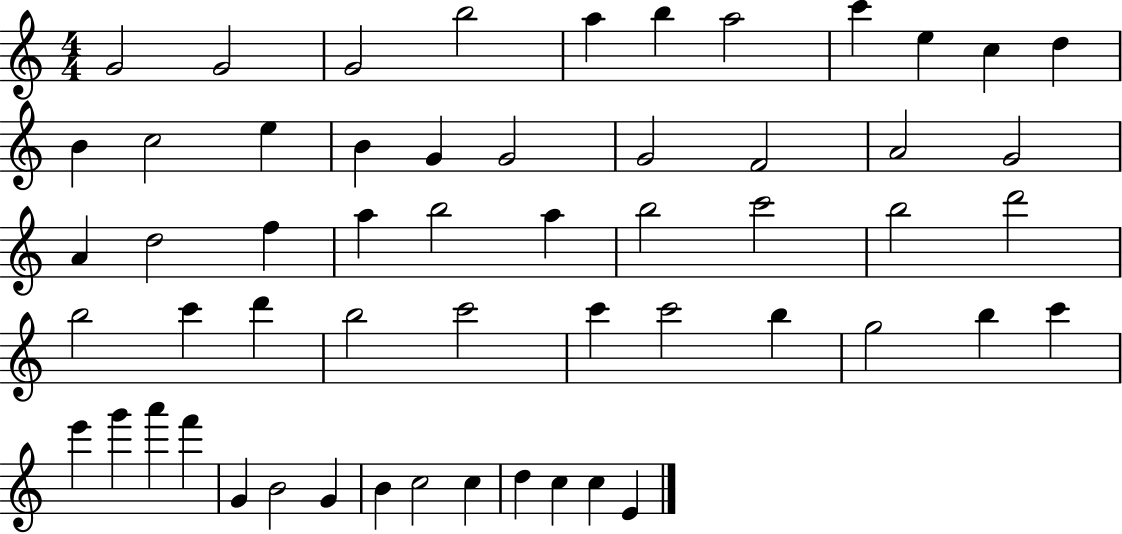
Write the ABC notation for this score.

X:1
T:
M:4/4
L:1/8
K:C
G4 G4 | G4 b4 | a2 b2 a4 | c'2 e2 c2 d2 |
B2 c4 e2 | B2 G2 G4 | G4 F4 | A4 G4 |
A2 d4 f2 | a2 b4 a2 | b4 c'4 | b4 d'4 |
b4 c'2 d'2 | b4 c'4 | c'2 c'4 b2 | g4 b2 c'2 |
e'2 g'2 a'2 f'2 | G2 B4 G2 | B2 c4 c2 | d2 c2 c2 E2 |]